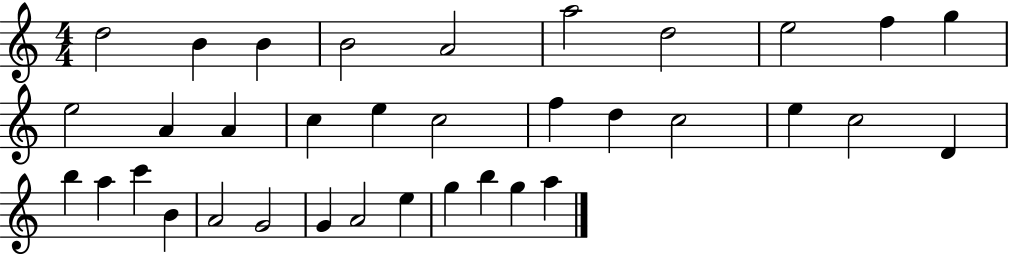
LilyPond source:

{
  \clef treble
  \numericTimeSignature
  \time 4/4
  \key c \major
  d''2 b'4 b'4 | b'2 a'2 | a''2 d''2 | e''2 f''4 g''4 | \break e''2 a'4 a'4 | c''4 e''4 c''2 | f''4 d''4 c''2 | e''4 c''2 d'4 | \break b''4 a''4 c'''4 b'4 | a'2 g'2 | g'4 a'2 e''4 | g''4 b''4 g''4 a''4 | \break \bar "|."
}